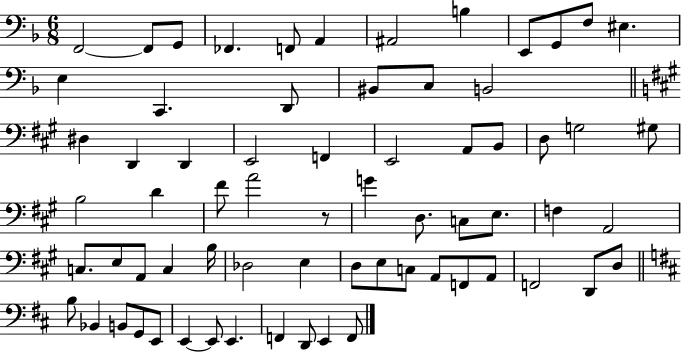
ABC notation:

X:1
T:
M:6/8
L:1/8
K:F clef=bass
F,,4- F,, G,, | _F,,3 =F,, A,,2 | ^A,,4 =B,2 | E,, G,, F, ^E,3 |
E,2 C,,3 D,, | ^B,, C, =B,,4 ||
K:A clef=bass
^D,2 =D,,2 =D,,2 | E,,4 =F,,2 | E,,4 A,, B,, | D, =G,4 ^G, |
B,4 D2 | F A4 z | =G2 D,3/2 =C, E,3/2 | =F,2 A,,4 |
=C,3/2 E, A,, =C,2 B,/2 | _D,4 E,2 | D, E, =C, A,, =F,, A,, | =F,,4 D,, D, ||
K:D clef=bass
B, _B,,2 =B,, G,, E,, | E,,2- E,, E,,3 | =F,,2 D,, E,,2 =F,, |]